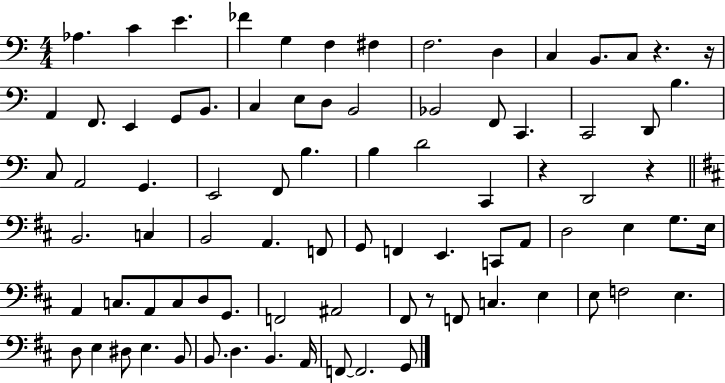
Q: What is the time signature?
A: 4/4